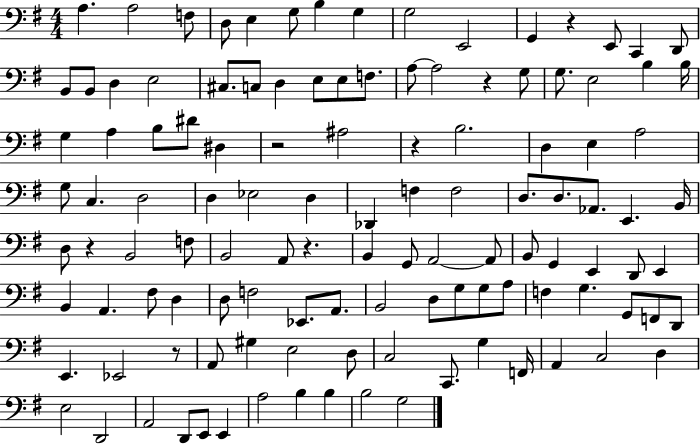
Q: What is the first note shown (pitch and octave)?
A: A3